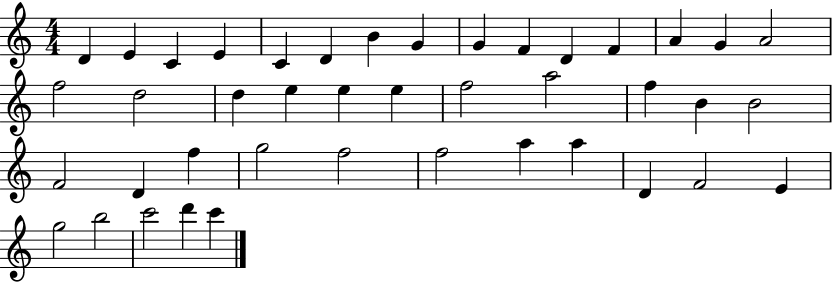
X:1
T:
M:4/4
L:1/8
K:C
D2 E2 C2 E2 | C2 D2 B2 G2 | G2 F2 D2 F2 | A2 G2 A4 |
f4 d4 | d2 e2 e2 e2 | f4 a4 | f2 B2 B4 |
F4 D2 f2 | g4 f4 | f4 a2 a2 | D2 F4 E2 |
g4 b4 | c'4 d'2 c'2 |]